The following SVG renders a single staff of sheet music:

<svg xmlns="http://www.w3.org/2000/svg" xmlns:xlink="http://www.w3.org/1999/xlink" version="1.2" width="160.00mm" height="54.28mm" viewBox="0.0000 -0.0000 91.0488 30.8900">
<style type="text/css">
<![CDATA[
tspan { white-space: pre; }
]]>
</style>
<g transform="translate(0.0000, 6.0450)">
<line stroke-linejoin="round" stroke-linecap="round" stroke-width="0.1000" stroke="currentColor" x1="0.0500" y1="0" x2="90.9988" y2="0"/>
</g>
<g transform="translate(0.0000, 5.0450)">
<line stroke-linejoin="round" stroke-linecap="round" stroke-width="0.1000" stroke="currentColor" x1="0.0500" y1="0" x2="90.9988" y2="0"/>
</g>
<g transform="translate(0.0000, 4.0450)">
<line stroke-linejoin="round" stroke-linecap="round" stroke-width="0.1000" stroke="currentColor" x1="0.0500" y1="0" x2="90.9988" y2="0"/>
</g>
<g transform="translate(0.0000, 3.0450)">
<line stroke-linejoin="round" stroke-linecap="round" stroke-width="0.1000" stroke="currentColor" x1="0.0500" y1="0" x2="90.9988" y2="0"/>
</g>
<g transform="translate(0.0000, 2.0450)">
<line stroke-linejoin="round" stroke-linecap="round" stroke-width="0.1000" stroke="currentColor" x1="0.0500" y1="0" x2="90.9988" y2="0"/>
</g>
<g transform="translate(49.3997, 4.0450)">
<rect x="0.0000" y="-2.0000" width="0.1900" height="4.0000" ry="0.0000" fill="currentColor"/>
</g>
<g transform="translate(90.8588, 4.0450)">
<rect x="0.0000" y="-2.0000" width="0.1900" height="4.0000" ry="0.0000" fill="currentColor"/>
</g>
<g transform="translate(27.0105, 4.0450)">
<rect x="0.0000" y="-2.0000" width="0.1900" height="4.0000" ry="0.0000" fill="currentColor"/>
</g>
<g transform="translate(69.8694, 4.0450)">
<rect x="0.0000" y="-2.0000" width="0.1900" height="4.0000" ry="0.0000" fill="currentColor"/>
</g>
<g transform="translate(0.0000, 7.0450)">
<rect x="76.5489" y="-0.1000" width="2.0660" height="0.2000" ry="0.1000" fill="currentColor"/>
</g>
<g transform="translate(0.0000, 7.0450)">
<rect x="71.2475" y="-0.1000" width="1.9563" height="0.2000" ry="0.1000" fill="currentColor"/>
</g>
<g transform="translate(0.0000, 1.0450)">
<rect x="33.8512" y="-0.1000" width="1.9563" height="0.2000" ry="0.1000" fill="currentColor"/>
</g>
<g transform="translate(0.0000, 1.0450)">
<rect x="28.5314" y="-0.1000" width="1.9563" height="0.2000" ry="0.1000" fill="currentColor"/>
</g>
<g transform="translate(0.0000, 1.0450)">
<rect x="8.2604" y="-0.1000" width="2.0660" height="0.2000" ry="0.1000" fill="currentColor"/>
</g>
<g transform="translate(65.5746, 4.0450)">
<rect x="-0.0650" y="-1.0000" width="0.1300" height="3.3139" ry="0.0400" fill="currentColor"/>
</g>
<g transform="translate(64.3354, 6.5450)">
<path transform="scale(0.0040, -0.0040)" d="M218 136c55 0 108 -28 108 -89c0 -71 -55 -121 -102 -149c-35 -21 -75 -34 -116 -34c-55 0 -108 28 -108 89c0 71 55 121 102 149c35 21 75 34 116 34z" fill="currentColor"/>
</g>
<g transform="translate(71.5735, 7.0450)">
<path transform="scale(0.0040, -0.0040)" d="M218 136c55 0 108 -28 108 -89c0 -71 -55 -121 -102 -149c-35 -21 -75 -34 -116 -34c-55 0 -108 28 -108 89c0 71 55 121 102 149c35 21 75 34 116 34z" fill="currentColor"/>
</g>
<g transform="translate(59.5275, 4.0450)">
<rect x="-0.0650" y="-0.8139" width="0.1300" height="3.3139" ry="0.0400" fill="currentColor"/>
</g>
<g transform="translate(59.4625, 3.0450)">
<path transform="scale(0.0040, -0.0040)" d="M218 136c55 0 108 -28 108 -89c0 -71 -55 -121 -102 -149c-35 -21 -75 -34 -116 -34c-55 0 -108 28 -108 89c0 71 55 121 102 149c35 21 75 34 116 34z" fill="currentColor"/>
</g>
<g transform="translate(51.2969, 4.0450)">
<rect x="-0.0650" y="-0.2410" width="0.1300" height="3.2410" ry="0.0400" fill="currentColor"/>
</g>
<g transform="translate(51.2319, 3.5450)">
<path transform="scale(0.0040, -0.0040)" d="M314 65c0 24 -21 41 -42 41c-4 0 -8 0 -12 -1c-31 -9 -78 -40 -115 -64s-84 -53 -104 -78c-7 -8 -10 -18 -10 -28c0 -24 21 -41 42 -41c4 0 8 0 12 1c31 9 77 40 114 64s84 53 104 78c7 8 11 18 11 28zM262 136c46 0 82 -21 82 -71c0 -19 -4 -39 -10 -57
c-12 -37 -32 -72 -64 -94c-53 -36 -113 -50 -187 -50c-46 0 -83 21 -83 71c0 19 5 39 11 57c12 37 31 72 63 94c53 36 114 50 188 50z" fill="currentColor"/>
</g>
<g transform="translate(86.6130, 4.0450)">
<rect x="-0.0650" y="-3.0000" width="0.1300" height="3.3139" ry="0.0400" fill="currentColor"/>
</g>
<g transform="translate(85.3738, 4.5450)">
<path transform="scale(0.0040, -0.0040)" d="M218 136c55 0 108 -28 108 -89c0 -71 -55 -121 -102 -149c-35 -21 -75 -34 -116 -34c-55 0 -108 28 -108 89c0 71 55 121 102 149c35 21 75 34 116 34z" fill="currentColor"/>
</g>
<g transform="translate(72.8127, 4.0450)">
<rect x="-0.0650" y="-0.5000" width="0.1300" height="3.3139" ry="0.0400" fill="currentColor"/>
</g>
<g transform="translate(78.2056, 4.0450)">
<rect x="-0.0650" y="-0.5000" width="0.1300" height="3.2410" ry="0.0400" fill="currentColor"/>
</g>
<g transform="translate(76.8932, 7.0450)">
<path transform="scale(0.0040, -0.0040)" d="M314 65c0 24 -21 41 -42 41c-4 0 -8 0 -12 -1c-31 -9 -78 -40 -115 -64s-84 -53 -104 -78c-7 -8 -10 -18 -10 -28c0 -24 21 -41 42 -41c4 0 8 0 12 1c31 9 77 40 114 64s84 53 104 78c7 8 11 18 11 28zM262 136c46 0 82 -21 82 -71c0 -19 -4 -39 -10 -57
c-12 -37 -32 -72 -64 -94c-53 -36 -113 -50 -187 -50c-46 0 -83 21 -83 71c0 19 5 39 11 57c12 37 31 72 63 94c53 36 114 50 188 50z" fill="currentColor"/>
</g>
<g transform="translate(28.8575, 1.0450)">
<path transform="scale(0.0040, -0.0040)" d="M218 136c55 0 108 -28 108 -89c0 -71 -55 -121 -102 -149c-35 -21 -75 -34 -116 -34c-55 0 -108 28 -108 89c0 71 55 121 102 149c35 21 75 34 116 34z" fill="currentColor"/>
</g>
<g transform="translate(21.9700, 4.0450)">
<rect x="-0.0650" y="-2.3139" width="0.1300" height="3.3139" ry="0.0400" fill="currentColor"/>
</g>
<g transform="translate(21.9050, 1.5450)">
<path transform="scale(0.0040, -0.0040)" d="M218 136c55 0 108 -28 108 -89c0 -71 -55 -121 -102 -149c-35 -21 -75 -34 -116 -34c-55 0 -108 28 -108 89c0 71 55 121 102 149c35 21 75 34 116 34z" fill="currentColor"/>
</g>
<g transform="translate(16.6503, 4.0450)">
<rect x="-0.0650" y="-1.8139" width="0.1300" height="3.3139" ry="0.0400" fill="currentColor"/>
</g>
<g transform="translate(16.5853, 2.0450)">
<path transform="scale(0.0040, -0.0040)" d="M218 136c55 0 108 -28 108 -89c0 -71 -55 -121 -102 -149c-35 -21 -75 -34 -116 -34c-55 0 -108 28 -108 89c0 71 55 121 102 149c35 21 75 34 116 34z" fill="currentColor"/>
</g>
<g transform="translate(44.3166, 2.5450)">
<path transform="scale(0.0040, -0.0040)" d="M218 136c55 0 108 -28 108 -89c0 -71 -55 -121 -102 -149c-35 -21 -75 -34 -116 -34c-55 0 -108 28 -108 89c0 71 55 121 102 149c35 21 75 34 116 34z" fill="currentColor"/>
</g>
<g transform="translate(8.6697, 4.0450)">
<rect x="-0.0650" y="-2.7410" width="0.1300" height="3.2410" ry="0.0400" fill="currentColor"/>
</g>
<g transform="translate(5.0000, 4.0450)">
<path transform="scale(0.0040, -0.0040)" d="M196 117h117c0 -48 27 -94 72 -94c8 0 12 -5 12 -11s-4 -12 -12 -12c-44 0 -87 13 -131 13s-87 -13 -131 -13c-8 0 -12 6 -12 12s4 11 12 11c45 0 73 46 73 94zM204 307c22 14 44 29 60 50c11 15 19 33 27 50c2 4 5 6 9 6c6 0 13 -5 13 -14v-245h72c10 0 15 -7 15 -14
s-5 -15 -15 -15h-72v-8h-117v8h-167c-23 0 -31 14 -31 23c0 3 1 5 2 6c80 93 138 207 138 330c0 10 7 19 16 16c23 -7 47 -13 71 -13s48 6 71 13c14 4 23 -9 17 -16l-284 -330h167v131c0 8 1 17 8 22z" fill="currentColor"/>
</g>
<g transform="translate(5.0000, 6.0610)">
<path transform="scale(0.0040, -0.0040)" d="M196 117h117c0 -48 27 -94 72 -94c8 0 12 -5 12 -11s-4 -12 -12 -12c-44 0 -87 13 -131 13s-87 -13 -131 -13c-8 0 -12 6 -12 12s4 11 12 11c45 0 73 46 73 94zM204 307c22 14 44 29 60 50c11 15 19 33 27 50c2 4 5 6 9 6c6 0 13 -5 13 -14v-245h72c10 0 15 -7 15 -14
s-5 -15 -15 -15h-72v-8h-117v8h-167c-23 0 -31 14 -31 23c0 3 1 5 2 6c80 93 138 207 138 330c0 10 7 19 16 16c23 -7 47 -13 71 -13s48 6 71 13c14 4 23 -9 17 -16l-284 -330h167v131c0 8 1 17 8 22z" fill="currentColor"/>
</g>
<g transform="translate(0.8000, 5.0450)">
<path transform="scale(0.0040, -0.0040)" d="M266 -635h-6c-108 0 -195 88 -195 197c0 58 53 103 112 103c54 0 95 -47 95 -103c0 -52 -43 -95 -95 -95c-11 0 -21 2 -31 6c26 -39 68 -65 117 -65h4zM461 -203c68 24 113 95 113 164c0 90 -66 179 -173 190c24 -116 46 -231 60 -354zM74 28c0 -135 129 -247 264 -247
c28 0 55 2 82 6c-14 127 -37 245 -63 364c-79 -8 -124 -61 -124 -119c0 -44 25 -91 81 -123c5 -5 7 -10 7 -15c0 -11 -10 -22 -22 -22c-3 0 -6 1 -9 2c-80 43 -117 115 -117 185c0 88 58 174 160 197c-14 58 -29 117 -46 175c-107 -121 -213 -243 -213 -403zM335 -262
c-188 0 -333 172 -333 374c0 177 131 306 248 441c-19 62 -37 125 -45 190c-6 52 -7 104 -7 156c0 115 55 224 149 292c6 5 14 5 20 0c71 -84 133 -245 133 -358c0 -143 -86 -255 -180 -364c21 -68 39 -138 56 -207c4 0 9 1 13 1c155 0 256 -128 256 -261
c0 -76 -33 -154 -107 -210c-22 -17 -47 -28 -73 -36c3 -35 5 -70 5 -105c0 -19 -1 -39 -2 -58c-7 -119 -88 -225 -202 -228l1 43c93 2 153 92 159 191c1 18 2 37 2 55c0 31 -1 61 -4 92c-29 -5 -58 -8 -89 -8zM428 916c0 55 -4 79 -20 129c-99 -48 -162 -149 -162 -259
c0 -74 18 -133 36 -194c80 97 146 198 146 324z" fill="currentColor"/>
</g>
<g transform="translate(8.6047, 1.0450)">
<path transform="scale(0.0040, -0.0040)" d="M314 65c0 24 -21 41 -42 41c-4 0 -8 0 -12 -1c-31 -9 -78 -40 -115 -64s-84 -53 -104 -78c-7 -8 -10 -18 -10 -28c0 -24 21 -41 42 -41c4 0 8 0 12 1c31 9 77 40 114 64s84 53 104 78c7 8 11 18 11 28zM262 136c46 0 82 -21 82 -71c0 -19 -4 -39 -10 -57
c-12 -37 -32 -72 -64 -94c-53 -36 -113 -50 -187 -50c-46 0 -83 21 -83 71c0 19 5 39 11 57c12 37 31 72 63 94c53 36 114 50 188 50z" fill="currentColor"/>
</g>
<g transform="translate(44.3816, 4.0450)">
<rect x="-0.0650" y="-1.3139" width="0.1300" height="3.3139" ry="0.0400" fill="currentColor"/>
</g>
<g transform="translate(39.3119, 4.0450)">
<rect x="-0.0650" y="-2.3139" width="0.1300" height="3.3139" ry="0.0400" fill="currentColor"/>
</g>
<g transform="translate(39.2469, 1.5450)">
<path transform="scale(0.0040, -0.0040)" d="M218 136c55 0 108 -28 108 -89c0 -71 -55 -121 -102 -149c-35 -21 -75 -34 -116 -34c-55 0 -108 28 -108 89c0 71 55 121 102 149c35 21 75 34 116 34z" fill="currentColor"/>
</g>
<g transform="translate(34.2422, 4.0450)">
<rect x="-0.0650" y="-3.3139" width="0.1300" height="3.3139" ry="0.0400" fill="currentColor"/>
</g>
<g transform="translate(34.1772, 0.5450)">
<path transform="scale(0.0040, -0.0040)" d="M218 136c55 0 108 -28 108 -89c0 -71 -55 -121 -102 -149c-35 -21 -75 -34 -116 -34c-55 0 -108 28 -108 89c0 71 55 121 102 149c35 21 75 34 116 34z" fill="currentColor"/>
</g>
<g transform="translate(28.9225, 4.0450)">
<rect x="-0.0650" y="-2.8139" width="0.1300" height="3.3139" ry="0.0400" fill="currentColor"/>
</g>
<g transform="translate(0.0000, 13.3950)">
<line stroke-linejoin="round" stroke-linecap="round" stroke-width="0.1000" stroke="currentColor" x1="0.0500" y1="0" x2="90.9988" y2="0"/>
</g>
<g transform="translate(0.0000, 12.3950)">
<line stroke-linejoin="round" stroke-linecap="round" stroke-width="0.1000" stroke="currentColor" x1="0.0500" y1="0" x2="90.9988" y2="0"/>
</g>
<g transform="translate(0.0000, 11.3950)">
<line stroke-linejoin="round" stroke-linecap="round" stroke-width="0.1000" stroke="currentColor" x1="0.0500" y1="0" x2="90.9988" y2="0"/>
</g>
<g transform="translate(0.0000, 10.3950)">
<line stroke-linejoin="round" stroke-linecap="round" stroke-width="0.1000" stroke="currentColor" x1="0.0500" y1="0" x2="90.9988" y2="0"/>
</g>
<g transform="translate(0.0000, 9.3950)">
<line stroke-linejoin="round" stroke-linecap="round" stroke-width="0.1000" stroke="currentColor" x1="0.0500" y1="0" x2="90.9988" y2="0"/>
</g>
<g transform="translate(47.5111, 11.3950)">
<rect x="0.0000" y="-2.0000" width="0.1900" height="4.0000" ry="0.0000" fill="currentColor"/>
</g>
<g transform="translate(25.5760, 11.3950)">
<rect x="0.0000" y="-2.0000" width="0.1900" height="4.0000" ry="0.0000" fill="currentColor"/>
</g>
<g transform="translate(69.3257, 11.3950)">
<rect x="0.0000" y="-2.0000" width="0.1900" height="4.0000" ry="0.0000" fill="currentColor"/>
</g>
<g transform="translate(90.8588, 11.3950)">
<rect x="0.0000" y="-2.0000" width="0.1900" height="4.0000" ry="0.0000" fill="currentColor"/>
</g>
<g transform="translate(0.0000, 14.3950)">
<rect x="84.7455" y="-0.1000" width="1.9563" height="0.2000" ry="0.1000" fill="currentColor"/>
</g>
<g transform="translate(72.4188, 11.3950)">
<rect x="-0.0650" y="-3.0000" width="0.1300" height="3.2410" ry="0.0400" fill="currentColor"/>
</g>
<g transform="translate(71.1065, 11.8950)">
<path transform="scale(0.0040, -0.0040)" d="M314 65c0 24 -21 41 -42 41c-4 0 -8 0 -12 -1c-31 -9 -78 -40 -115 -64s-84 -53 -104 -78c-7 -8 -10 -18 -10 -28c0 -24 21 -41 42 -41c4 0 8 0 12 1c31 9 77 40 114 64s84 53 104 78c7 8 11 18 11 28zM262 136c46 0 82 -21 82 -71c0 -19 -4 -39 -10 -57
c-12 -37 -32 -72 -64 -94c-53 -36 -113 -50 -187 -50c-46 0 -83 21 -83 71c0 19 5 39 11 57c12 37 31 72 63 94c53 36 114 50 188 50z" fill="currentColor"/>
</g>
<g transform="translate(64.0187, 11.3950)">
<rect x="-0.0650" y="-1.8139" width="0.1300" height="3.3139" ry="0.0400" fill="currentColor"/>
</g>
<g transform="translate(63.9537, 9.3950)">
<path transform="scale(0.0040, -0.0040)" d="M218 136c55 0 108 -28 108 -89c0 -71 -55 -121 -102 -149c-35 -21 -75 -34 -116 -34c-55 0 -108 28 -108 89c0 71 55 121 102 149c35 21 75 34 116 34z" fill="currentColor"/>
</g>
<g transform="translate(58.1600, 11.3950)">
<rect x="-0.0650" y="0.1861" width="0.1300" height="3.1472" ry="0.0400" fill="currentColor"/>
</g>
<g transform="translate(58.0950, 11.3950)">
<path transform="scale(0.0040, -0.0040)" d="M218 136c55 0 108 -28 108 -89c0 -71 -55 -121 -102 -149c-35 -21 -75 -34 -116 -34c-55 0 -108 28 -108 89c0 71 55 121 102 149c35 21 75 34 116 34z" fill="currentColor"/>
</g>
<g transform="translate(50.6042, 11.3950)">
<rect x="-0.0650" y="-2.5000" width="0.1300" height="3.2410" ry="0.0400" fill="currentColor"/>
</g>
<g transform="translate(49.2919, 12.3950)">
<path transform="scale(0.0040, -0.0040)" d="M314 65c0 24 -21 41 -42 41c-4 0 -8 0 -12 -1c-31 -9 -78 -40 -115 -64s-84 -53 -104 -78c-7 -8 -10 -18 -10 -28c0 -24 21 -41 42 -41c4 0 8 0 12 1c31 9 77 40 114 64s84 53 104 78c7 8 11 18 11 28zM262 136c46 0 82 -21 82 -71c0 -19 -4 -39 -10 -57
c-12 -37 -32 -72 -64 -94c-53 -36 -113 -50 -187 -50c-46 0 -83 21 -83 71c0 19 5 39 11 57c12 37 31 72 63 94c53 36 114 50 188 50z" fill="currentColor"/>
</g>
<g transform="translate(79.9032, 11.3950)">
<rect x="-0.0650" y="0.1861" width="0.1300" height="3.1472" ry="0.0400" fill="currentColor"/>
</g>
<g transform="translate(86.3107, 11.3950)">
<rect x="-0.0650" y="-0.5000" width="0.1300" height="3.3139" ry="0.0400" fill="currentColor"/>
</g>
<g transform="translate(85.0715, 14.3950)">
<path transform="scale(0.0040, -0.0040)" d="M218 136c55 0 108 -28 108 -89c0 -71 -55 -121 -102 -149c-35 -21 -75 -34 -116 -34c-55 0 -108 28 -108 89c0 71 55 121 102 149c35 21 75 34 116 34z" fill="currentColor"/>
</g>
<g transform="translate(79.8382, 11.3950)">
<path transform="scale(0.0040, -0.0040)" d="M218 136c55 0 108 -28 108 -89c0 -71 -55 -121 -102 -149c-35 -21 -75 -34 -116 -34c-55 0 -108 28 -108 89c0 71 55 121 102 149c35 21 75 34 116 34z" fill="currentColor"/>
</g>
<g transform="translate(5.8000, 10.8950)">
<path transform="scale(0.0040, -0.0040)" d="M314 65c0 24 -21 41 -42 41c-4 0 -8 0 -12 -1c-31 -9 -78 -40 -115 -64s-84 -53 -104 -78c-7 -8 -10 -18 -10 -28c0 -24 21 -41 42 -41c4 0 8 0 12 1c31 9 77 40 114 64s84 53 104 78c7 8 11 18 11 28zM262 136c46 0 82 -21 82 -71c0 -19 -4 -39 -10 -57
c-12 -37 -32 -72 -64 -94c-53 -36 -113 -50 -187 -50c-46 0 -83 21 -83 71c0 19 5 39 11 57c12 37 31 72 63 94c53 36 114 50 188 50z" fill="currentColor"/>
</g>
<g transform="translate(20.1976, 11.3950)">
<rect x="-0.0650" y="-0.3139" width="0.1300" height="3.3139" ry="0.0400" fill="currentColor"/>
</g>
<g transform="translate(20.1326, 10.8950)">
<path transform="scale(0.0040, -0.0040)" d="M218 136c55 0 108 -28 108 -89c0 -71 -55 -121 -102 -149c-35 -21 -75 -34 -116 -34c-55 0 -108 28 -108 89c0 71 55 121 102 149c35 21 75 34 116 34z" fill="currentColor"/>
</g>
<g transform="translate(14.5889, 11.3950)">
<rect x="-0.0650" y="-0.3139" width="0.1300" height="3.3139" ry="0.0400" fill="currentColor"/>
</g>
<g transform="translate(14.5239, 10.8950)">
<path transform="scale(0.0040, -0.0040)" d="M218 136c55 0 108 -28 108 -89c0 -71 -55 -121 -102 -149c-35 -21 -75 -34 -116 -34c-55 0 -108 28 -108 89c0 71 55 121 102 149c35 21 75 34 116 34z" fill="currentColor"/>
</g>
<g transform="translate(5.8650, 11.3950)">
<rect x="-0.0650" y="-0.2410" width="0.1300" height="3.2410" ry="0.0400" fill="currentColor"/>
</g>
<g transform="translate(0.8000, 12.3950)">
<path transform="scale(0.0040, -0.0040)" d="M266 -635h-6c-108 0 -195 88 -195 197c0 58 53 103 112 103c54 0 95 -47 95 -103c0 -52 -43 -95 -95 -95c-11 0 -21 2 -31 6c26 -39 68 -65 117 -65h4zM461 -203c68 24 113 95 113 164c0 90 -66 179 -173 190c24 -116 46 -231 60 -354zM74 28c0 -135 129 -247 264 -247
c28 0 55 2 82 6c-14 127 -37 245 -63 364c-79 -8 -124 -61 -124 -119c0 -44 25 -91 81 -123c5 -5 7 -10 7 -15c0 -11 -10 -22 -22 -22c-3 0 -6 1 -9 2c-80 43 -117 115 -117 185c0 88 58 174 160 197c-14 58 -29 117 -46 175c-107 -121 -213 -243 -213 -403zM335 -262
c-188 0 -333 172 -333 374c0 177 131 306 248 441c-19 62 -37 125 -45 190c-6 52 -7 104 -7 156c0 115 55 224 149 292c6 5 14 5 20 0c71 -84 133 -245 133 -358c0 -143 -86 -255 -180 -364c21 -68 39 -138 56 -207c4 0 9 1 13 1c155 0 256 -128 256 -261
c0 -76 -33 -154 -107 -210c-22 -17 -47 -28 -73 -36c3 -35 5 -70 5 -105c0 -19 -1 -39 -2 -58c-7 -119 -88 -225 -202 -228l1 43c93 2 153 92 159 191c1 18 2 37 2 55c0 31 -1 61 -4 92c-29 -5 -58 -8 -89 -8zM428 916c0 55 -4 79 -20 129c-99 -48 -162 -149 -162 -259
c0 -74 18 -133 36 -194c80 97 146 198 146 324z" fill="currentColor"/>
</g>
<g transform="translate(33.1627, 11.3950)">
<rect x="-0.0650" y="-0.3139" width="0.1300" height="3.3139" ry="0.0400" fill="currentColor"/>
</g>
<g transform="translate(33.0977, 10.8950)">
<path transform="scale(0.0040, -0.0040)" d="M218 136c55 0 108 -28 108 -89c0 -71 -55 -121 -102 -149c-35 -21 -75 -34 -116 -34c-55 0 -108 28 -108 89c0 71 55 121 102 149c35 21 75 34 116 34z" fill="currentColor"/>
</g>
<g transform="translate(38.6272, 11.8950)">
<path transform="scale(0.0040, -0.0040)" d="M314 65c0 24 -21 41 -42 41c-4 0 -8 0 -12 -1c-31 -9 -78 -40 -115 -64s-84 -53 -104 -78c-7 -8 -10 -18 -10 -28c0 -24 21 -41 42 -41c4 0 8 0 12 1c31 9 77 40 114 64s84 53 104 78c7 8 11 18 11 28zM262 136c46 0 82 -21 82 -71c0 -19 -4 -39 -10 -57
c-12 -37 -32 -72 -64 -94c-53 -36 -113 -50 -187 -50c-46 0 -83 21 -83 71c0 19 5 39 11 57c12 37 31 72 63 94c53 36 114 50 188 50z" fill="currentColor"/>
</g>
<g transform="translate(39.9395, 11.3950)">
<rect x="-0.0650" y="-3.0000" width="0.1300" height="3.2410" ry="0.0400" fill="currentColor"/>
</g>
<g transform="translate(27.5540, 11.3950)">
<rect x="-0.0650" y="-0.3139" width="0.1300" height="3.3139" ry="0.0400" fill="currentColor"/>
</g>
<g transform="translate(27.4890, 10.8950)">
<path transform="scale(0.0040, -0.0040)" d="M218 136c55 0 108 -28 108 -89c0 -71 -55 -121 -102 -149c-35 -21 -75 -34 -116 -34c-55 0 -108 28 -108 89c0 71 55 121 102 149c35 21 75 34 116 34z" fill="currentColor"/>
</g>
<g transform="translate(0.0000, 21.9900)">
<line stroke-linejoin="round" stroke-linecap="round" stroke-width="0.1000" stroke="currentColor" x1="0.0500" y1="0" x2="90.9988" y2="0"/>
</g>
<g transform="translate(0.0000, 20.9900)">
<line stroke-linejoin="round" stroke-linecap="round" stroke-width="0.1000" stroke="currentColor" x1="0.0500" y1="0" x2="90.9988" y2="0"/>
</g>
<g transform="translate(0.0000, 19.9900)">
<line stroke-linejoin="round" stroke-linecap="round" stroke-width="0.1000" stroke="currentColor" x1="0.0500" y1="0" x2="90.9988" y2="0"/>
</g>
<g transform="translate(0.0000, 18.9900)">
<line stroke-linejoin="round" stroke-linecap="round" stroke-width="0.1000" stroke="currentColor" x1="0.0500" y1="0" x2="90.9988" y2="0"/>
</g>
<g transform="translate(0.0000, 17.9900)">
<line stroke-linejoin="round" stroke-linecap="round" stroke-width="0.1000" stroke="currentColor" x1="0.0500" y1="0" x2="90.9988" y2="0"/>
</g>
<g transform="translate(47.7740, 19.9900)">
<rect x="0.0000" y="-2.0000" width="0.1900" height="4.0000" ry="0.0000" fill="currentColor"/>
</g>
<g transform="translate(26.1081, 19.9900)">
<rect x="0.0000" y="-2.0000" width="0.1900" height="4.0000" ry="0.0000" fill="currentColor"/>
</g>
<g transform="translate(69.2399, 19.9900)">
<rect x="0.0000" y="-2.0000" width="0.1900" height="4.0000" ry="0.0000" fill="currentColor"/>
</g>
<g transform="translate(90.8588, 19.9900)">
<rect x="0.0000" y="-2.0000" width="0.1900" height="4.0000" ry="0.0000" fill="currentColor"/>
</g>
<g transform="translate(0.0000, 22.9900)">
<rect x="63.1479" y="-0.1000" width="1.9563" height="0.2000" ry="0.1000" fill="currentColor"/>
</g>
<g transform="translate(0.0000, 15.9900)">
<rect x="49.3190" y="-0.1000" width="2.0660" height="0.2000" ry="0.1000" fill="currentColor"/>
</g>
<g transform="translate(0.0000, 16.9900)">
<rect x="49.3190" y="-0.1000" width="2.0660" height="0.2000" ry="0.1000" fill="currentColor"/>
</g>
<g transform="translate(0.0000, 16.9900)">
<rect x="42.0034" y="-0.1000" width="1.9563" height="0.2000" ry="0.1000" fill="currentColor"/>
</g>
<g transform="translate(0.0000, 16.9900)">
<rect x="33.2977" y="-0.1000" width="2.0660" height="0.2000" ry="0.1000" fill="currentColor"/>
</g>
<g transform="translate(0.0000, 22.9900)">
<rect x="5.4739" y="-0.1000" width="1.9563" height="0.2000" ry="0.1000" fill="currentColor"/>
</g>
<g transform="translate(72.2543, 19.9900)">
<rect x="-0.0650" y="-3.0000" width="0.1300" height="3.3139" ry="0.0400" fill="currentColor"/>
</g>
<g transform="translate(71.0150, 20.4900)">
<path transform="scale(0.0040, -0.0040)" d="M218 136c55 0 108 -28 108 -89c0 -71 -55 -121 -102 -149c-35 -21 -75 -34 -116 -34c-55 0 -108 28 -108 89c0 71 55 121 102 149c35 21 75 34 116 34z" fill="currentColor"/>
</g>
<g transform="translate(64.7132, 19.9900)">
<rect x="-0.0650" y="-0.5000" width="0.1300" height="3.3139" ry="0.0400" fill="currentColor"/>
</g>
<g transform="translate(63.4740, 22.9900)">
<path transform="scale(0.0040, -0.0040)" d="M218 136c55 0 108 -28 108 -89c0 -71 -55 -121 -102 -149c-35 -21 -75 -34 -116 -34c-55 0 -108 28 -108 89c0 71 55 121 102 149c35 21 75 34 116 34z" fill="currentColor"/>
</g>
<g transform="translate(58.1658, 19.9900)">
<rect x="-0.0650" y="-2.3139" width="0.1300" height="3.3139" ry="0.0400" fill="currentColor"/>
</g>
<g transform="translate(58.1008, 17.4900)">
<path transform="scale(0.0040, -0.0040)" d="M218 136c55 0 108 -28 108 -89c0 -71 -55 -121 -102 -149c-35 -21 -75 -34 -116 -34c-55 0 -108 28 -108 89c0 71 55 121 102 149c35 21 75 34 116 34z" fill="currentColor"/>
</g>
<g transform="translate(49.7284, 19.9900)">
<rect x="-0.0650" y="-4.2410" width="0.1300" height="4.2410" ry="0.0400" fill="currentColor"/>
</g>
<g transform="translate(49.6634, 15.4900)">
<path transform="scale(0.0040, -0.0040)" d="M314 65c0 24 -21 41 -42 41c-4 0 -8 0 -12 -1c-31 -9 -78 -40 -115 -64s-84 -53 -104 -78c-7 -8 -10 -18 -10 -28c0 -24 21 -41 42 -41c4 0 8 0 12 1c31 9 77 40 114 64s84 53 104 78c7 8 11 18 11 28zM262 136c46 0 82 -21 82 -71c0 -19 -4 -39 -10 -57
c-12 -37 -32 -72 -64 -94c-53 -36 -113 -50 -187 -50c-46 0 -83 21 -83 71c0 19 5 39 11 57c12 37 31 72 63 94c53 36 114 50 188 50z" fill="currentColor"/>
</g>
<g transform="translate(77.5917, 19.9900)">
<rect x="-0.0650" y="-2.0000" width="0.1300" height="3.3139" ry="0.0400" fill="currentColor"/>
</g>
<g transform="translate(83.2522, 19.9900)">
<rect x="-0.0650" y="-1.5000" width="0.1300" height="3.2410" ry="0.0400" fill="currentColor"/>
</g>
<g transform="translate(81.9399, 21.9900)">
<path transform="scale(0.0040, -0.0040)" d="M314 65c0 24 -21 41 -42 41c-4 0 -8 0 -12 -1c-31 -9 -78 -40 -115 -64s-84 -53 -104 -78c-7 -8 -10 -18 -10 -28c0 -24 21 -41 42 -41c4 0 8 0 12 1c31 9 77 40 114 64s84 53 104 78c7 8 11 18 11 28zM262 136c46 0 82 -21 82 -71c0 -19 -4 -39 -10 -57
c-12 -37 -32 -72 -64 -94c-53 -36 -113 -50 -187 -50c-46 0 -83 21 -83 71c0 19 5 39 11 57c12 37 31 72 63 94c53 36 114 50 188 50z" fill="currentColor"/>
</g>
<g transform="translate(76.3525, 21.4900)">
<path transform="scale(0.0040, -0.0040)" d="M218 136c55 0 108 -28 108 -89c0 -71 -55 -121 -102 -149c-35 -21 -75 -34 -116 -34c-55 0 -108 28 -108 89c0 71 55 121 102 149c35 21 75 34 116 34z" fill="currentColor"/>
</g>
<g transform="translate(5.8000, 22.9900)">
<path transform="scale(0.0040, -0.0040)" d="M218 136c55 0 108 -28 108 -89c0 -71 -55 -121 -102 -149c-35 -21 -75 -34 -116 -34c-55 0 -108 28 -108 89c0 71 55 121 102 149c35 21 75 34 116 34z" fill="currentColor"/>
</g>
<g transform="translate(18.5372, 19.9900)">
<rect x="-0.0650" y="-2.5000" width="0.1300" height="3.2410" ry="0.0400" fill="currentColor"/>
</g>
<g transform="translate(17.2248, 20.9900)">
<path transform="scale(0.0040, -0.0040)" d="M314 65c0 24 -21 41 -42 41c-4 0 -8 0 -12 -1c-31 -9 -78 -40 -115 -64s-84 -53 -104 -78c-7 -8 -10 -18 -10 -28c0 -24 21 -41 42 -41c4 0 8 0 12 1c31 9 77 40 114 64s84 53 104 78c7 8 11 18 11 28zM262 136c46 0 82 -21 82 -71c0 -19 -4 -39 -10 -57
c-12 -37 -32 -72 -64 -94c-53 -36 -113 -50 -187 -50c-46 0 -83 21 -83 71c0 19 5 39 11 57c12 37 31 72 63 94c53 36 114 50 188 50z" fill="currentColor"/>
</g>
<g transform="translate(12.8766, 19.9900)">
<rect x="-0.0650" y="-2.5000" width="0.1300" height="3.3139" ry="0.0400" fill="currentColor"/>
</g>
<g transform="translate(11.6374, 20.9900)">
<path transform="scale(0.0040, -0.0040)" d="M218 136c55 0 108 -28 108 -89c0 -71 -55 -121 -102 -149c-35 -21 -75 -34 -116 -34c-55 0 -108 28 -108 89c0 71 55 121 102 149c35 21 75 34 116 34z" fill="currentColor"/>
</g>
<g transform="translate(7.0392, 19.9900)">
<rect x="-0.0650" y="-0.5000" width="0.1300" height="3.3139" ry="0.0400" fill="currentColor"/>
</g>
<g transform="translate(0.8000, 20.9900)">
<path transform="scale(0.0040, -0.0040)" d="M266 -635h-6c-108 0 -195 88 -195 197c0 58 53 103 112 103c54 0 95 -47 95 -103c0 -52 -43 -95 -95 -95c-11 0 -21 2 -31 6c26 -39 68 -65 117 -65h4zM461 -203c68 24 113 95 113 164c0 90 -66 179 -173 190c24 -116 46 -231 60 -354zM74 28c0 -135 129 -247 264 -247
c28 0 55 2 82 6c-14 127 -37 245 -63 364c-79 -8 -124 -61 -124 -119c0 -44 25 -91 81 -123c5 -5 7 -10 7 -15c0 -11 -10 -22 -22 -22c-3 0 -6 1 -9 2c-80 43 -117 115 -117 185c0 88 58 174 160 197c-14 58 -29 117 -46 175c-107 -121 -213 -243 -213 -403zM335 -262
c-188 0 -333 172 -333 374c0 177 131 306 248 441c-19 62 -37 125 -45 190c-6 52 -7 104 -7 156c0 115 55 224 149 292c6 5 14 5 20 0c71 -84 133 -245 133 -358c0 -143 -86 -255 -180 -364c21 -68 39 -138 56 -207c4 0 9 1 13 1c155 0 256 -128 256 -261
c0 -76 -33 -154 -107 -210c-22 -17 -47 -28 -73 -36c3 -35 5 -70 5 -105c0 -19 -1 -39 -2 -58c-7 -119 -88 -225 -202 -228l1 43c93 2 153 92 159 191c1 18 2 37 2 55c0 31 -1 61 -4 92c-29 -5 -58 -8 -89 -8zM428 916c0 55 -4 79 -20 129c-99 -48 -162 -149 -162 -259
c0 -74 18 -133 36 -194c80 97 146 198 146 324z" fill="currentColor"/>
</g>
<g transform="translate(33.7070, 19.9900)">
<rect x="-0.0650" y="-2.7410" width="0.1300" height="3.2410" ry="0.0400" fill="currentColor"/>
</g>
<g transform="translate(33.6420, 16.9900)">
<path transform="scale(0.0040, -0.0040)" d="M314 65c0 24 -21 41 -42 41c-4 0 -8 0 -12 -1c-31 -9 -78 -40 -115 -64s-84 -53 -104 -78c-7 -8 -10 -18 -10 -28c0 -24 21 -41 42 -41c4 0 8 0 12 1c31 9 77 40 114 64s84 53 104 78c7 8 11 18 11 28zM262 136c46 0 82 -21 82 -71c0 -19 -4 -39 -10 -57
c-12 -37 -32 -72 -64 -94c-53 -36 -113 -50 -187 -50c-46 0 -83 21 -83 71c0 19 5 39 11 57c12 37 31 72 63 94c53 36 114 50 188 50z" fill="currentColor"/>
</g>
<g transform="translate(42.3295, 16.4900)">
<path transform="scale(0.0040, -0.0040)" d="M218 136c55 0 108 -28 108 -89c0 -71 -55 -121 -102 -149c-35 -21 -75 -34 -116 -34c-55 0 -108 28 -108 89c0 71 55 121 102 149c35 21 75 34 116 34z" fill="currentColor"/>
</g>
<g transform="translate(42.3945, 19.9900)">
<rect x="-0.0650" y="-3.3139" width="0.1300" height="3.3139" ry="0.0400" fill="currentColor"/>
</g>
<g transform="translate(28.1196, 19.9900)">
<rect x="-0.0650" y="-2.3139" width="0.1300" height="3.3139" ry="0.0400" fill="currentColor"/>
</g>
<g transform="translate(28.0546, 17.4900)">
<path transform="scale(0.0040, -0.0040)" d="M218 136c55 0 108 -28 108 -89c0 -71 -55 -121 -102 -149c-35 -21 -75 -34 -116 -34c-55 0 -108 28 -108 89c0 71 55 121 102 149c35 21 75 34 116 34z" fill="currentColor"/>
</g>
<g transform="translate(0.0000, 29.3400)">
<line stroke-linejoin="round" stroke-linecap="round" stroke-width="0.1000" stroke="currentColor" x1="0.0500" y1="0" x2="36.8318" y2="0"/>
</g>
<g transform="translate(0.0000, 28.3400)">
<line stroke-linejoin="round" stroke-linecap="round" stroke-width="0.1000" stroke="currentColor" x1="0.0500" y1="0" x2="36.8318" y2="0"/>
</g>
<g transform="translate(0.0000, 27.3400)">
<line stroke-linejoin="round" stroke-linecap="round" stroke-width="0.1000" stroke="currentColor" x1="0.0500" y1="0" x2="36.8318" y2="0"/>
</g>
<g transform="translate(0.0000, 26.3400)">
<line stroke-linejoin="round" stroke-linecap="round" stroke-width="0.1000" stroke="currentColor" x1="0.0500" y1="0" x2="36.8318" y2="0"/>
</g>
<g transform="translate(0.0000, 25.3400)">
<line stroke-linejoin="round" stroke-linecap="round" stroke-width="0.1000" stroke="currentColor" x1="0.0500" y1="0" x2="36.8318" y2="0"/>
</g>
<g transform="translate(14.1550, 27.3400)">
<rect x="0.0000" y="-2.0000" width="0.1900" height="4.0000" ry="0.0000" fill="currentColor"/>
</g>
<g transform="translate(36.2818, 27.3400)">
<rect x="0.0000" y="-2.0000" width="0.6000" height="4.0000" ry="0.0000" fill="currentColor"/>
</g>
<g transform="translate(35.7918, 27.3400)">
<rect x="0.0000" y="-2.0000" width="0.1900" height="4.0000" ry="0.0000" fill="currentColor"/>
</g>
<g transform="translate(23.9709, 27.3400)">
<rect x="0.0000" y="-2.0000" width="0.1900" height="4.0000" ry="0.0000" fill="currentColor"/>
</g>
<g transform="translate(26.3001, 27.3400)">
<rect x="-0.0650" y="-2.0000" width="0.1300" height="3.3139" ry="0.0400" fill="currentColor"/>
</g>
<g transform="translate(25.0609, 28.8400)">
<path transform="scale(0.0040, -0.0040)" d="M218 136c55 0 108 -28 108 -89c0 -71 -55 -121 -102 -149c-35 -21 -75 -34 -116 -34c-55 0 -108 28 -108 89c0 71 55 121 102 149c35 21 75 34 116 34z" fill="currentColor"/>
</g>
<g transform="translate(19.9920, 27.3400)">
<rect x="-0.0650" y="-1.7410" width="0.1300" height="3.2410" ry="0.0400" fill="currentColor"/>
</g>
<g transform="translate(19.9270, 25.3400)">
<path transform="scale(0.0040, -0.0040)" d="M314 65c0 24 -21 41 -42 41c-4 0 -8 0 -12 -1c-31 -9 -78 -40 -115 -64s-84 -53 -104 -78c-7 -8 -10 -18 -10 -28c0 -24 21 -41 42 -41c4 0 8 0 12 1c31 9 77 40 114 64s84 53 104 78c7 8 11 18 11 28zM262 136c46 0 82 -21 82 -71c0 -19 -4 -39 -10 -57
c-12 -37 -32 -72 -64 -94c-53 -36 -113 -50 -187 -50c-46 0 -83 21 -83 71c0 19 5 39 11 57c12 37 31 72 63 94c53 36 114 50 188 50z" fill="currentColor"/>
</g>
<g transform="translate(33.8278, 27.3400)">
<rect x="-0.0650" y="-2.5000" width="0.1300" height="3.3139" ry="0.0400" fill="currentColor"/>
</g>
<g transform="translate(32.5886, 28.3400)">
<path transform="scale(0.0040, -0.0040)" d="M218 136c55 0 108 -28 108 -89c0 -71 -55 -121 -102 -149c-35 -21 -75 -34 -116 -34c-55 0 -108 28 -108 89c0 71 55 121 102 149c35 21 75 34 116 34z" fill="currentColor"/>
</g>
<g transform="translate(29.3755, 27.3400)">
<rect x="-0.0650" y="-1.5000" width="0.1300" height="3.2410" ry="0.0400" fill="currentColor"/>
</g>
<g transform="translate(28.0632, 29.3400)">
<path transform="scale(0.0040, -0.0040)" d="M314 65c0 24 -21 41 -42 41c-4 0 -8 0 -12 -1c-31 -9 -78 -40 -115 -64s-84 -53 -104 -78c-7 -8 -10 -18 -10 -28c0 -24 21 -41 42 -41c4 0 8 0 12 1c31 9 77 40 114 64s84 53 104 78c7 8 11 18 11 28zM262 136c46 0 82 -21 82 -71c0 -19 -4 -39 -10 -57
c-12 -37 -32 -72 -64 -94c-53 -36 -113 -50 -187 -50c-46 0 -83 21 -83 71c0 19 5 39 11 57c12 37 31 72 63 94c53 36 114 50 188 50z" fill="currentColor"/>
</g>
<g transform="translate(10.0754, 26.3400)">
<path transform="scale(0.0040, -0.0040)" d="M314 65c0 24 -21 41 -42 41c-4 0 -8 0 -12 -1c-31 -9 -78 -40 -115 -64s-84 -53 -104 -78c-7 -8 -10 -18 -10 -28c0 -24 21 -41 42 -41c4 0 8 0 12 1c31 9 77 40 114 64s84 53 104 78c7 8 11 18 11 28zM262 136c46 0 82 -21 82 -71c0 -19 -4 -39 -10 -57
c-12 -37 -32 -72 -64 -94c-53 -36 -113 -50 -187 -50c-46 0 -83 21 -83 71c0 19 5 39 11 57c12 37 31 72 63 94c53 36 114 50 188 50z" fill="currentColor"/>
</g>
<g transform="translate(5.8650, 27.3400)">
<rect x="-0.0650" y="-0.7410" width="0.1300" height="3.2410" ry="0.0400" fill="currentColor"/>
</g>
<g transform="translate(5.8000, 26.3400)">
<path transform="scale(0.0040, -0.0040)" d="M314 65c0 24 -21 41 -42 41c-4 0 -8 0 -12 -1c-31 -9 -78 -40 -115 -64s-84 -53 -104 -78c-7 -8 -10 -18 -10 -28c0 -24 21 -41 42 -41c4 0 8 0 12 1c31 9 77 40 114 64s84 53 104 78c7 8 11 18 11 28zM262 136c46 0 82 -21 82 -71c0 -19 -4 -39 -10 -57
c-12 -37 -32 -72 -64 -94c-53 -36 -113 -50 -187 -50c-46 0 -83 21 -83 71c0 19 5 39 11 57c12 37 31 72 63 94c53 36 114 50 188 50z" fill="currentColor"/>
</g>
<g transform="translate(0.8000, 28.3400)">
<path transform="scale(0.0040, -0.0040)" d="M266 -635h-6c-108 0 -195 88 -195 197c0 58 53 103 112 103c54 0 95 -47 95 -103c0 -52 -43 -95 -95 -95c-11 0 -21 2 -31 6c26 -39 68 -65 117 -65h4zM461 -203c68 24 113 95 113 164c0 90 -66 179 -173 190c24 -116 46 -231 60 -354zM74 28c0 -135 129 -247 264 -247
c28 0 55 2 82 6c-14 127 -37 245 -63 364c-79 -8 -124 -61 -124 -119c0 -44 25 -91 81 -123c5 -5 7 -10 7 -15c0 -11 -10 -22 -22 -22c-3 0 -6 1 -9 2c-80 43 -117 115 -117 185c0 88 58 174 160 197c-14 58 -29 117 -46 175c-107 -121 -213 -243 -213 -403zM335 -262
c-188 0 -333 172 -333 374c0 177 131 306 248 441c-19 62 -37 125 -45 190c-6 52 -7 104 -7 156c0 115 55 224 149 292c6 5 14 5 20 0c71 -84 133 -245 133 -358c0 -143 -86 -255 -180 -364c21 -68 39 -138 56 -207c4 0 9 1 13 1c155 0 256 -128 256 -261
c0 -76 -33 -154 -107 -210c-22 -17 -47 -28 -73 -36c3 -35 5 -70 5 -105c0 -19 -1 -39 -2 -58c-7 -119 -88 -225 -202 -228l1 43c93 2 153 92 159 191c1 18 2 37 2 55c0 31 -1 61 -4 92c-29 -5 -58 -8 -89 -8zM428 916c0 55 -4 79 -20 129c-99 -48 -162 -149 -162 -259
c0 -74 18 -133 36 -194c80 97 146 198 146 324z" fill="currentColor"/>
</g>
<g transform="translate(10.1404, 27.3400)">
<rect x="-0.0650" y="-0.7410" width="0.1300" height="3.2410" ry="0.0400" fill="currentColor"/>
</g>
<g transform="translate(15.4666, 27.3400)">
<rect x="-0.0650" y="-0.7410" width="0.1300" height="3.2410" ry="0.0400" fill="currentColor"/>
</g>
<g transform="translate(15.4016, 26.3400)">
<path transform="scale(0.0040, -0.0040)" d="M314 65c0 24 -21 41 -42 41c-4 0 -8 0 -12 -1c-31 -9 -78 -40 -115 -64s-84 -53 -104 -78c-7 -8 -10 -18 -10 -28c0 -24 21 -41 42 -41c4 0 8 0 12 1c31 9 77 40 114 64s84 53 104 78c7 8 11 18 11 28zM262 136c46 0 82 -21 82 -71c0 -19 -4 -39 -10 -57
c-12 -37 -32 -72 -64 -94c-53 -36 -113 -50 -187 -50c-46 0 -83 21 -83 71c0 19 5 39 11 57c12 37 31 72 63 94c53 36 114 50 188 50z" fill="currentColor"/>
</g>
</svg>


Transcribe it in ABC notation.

X:1
T:
M:4/4
L:1/8
K:C
a4 f2 g2 | a2 b2 g2 e2 | c4 d2 D2 | C2 C4 A2 |
c4 c2 c2 | c2 c2 A4 | G4 B2 f2 | A4 B2 C2 |
C2 G2 G4 | g2 a4 b2 | d'4 g2 C2 | A2 F2 E4 |
d4 d4 | d4 f4 | F2 E4 G2 |]